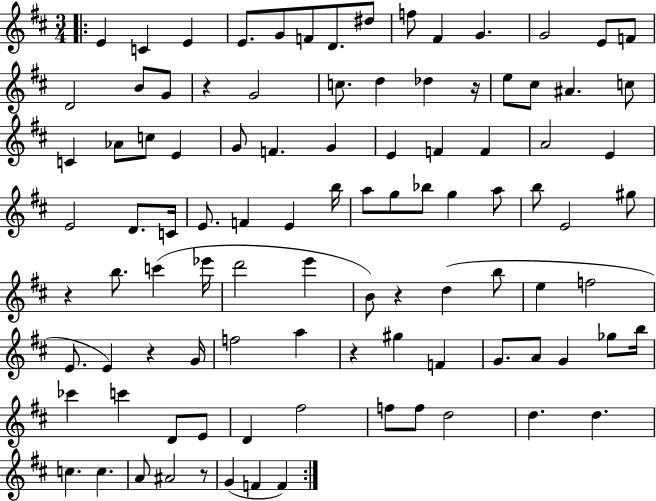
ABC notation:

X:1
T:
M:3/4
L:1/8
K:D
|: E2 =C2 E2 | E3/2 G =F D3/2 ^d | =f ^F2 G3 | G4 E =F |
D4 B G | z2 G4 | =c3/2 d2 _d2 z/2 | e c ^A3 =c |
=C2 _A =c E2 | G =F3 G2 | E2 =F2 =F2 | A4 E2 |
E4 D3/2 =C/2 | E3/2 =F2 E2 b/2 | a g _b g2 a | b E4 ^g |
z2 b3/2 (=c'2 _e'/2 | d'4 e'2 | B) z2 (d2 b | e2 =f4 |
E3/2 E2) z2 G/2 | =f4 a2 | z2 ^g2 =F2 | G3/2 A G2 _g b/2 |
_c'2 =c'2 D E | D2 f4 | =f =f d4 | d3 d3 |
=c3 =c3 | A ^A4 z | (G2 =F2 =F2) :|